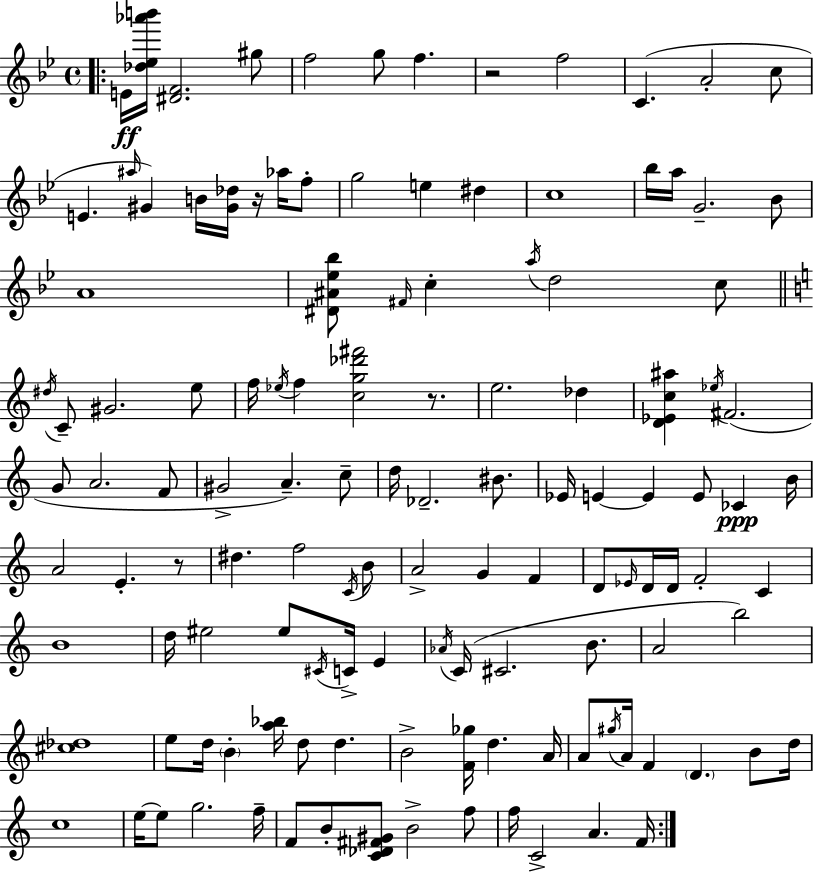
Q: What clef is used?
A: treble